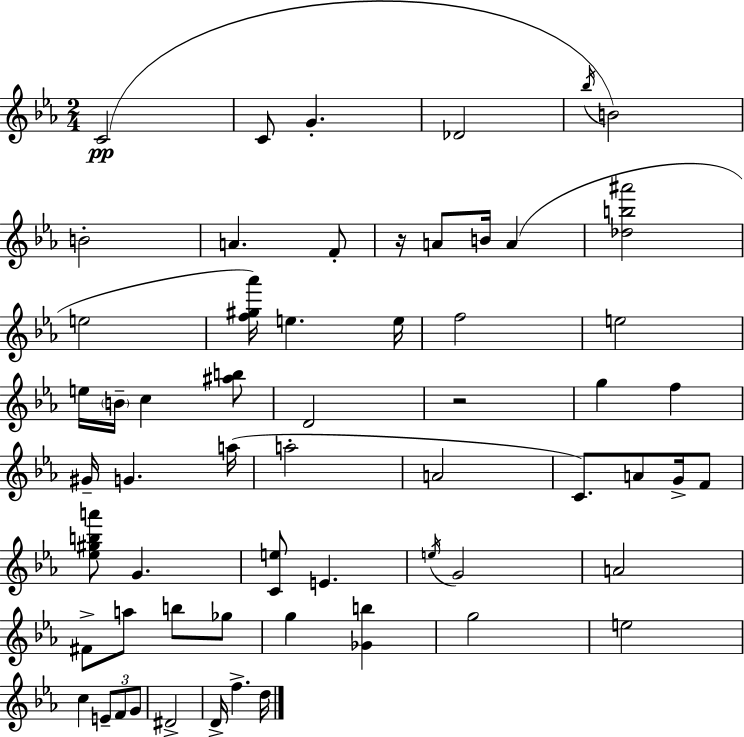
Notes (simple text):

C4/h C4/e G4/q. Db4/h {Bb5/s} B4/h B4/h A4/q. F4/e R/s A4/e B4/s A4/q [Db5,B5,A#6]/h E5/h [F5,G#5,Ab6]/s E5/q. E5/s F5/h E5/h E5/s B4/s C5/q [A#5,B5]/e D4/h R/h G5/q F5/q G#4/s G4/q. A5/s A5/h A4/h C4/e. A4/e G4/s F4/e [Eb5,G#5,B5,A6]/e G4/q. [C4,E5]/e E4/q. {E5/s} G4/h A4/h F#4/e A5/e B5/e Gb5/e G5/q [Gb4,B5]/q G5/h E5/h C5/q 3(E4/e F4/e G4/e) D#4/h D4/s F5/q. D5/s